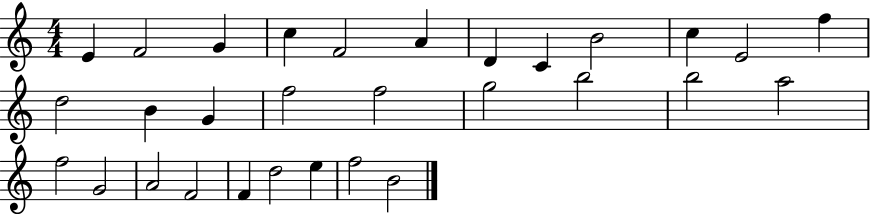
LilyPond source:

{
  \clef treble
  \numericTimeSignature
  \time 4/4
  \key c \major
  e'4 f'2 g'4 | c''4 f'2 a'4 | d'4 c'4 b'2 | c''4 e'2 f''4 | \break d''2 b'4 g'4 | f''2 f''2 | g''2 b''2 | b''2 a''2 | \break f''2 g'2 | a'2 f'2 | f'4 d''2 e''4 | f''2 b'2 | \break \bar "|."
}